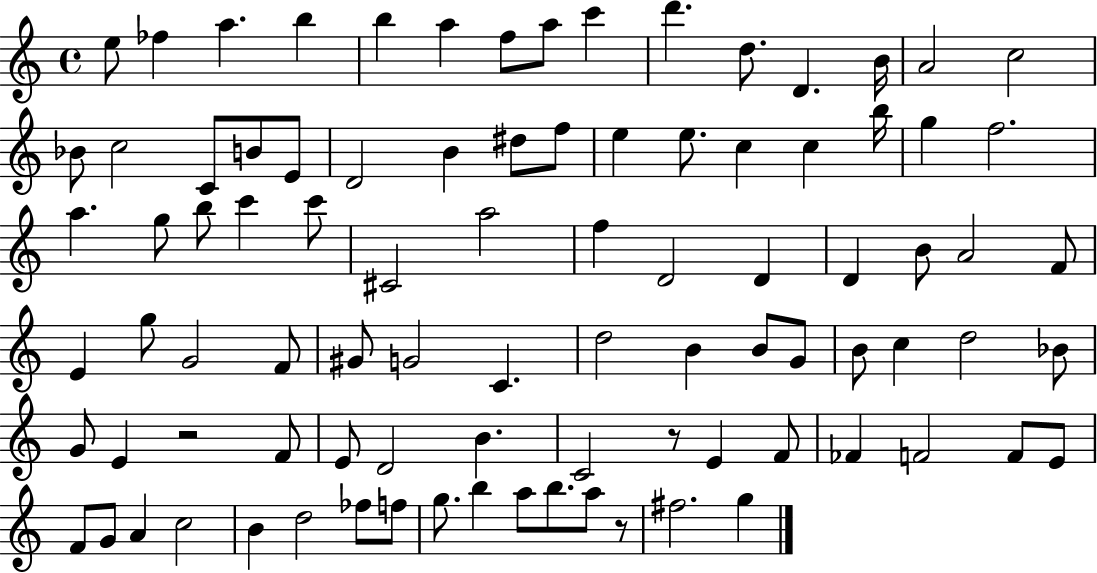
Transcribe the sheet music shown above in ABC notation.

X:1
T:
M:C
L:1/8
K:C
e _f2 a3 b2 | b2 a2 f a c'2 | d'3 d3/2 D3 B/2 | A4 c4 |
_B c4 C =B E | D4 B2 ^d f | e2 e3/2 c2 c2 b/2 | g2 f6 |
a3 g b c'2 c' | ^C4 a4 | f2 D4 D2 | D2 B A4 F |
E2 g G4 F | ^G =G4 C3 | d4 B2 B G | B c2 d4 _B |
G E2 z4 F | E D4 B3 | C4 z E2 F | _F2 =F4 =F E |
F G A2 c4 | B2 d4 _f =f | g3/2 b2 a b3/2 a z | ^f6 g2 |]